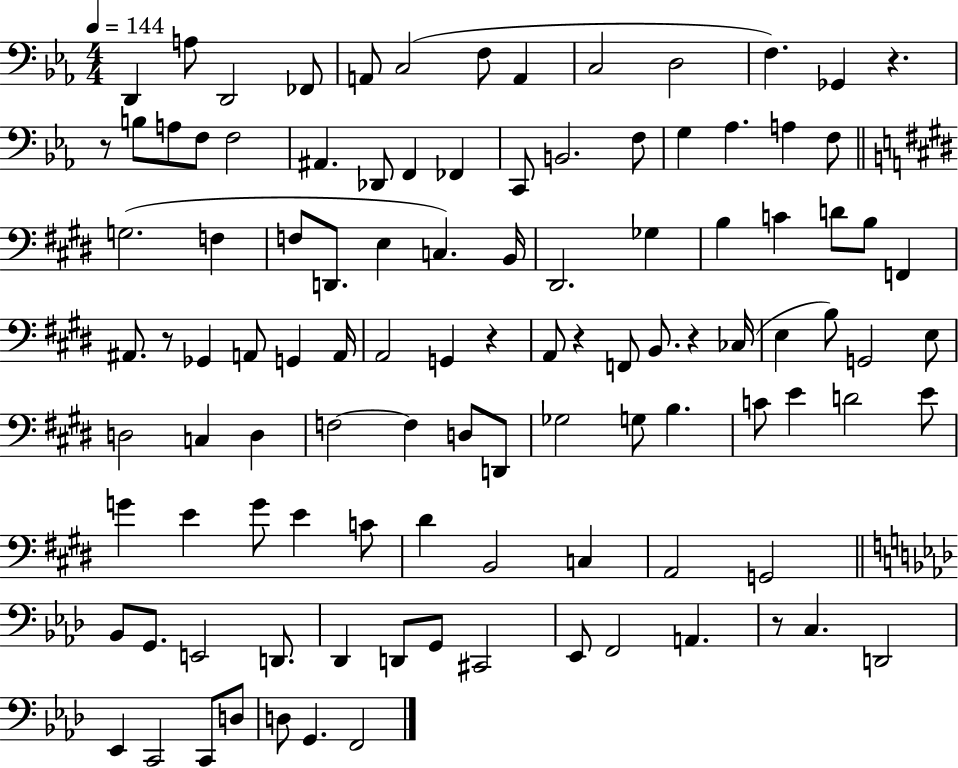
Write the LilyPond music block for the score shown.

{
  \clef bass
  \numericTimeSignature
  \time 4/4
  \key ees \major
  \tempo 4 = 144
  d,4 a8 d,2 fes,8 | a,8 c2( f8 a,4 | c2 d2 | f4.) ges,4 r4. | \break r8 b8 a8 f8 f2 | ais,4. des,8 f,4 fes,4 | c,8 b,2. f8 | g4 aes4. a4 f8 | \break \bar "||" \break \key e \major g2.( f4 | f8 d,8. e4 c4.) b,16 | dis,2. ges4 | b4 c'4 d'8 b8 f,4 | \break ais,8. r8 ges,4 a,8 g,4 a,16 | a,2 g,4 r4 | a,8 r4 f,8 b,8. r4 ces16( | e4 b8) g,2 e8 | \break d2 c4 d4 | f2~ f4 d8 d,8 | ges2 g8 b4. | c'8 e'4 d'2 e'8 | \break g'4 e'4 g'8 e'4 c'8 | dis'4 b,2 c4 | a,2 g,2 | \bar "||" \break \key aes \major bes,8 g,8. e,2 d,8. | des,4 d,8 g,8 cis,2 | ees,8 f,2 a,4. | r8 c4. d,2 | \break ees,4 c,2 c,8 d8 | d8 g,4. f,2 | \bar "|."
}